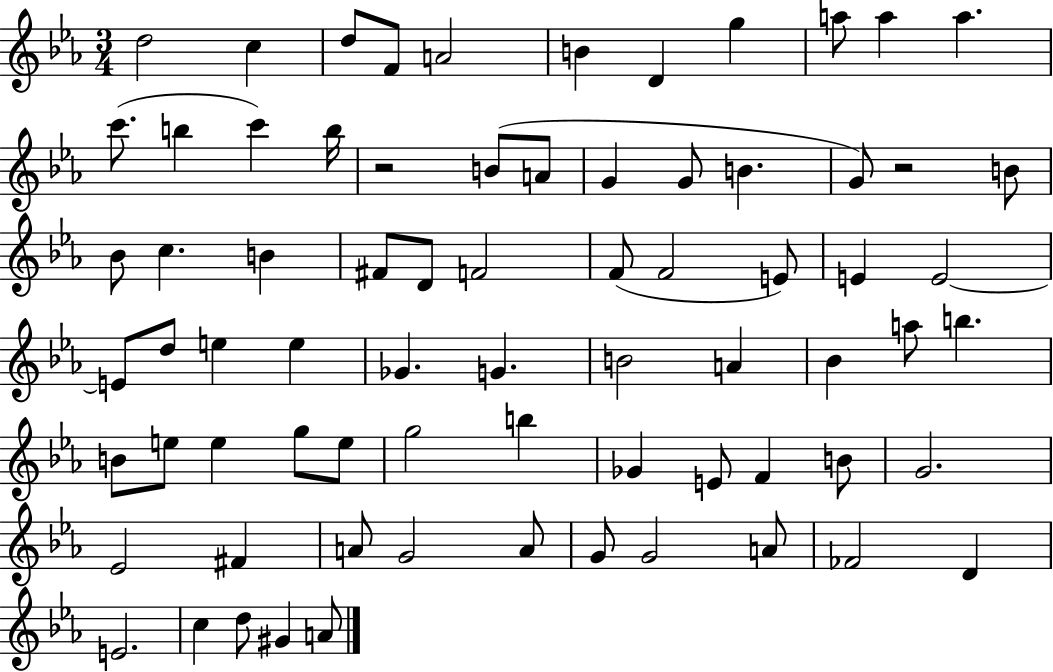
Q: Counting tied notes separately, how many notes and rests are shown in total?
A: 73